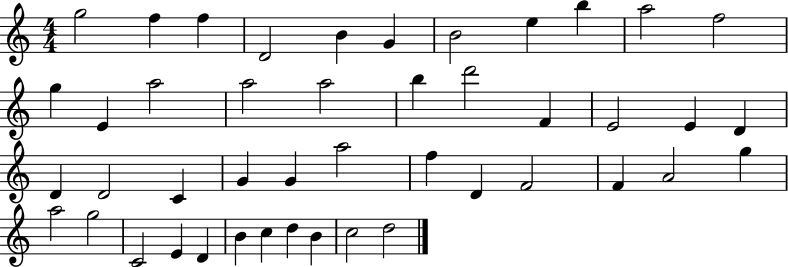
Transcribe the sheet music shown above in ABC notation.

X:1
T:
M:4/4
L:1/8
K:C
g4 f2 f2 | D4 B2 G2 | B4 e2 b2 | a4 f4 |
g2 E2 a4 | a4 a4 | b2 d'4 F2 | E4 E2 D2 |
D2 D4 C2 | G2 G2 a4 | f2 D2 F4 | F2 A4 g2 |
a4 g4 | C4 E2 D2 | B2 c2 d2 B2 | c4 d4 |]